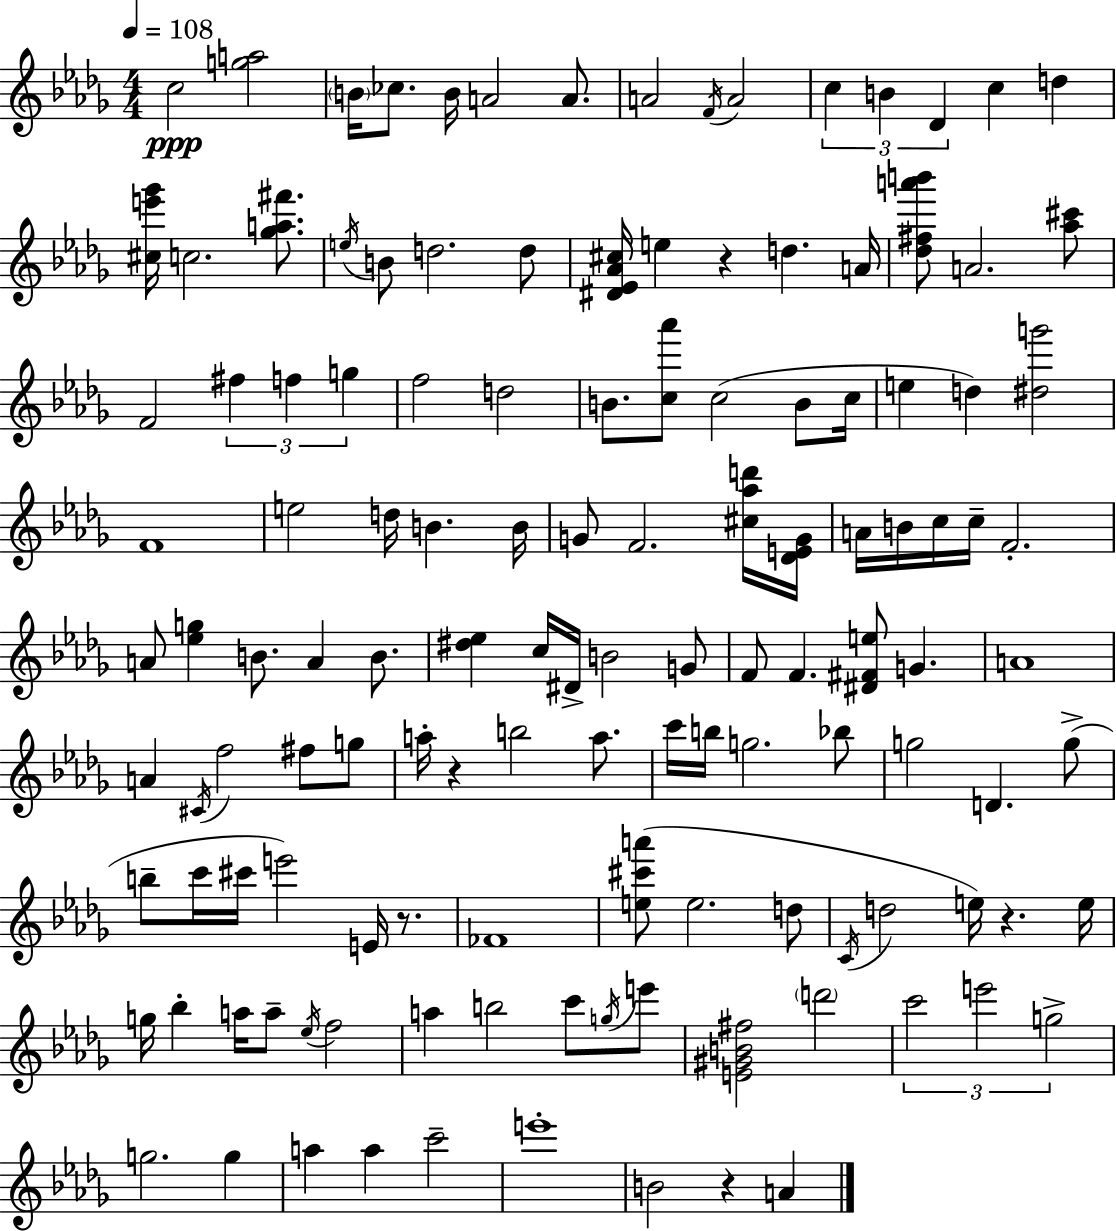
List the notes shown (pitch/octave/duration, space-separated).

C5/h [G5,A5]/h B4/s Cb5/e. B4/s A4/h A4/e. A4/h {F4/s} A4/h 3(C5/q B4/q Db4/q) C5/q D5/q [C#5,E6,Gb6]/s C5/h. [Gb5,A5,F#6]/e. {E5/s} B4/e D5/h. D5/e [D#4,Eb4,Ab4,C#5]/s E5/q R/q D5/q. A4/s [Db5,F#5,A6,B6]/e A4/h. [Ab5,C#6]/e F4/h 3(F#5/q F5/q G5/q) F5/h D5/h B4/e. [C5,Ab6]/e C5/h B4/e C5/s E5/q D5/q [D#5,G6]/h F4/w E5/h D5/s B4/q. B4/s G4/e F4/h. [C#5,Ab5,D6]/s [Db4,E4,G4]/s A4/s B4/s C5/s C5/s F4/h. A4/e [Eb5,G5]/q B4/e. A4/q B4/e. [D#5,Eb5]/q C5/s D#4/s B4/h G4/e F4/e F4/q. [D#4,F#4,E5]/e G4/q. A4/w A4/q {C#4/s} F5/h F#5/e G5/e A5/s R/q B5/h A5/e. C6/s B5/s G5/h. Bb5/e G5/h D4/q. G5/e B5/e C6/s C#6/s E6/h E4/s R/e. Fb4/w [E5,C#6,A6]/e E5/h. D5/e {C4/s} D5/h E5/s R/q. E5/s G5/s Bb5/q A5/s A5/e {Eb5/s} F5/h A5/q B5/h C6/e {G5/s} E6/e [E4,G#4,B4,F#5]/h D6/h 3(C6/h E6/h G5/h) G5/h. G5/q A5/q A5/q C6/h E6/w B4/h R/q A4/q